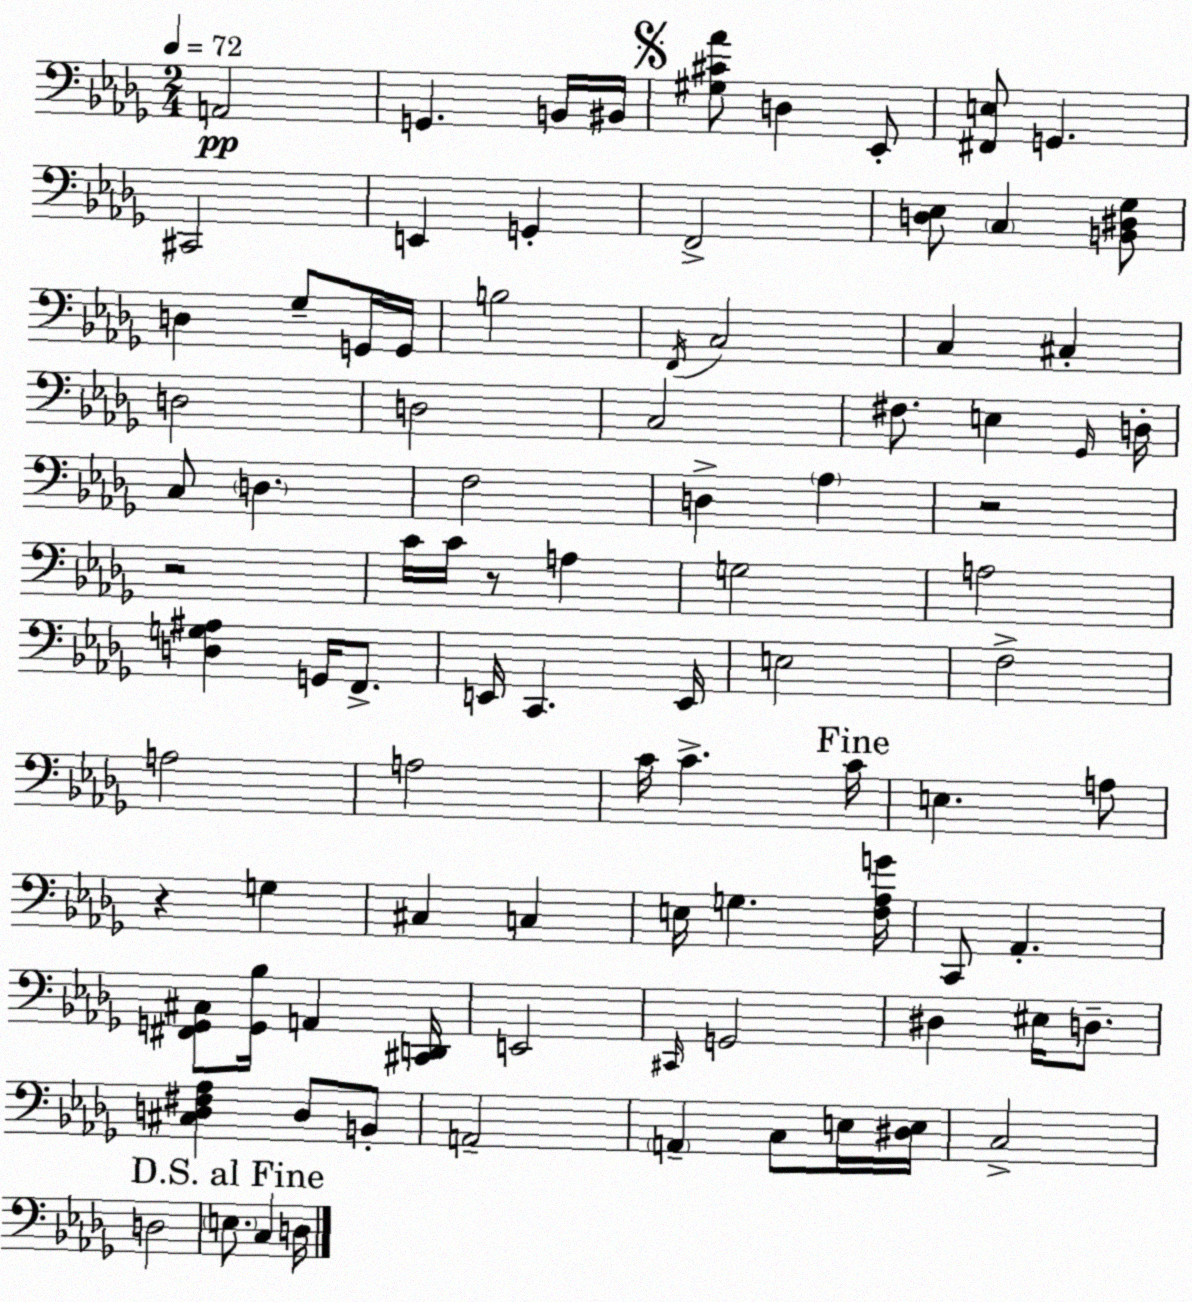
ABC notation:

X:1
T:
M:2/4
L:1/8
Q:1/4=72
K:Bbm clef=bass
!pp!=A,,4 | =G,,3 =B,,/2 ^B,,/2 !segno!| [^G,^CA] =D,2 .E,, | [^F,,=E,] =G,,3 |
^C,,4 | =E,,2 .=G,,2 | !accent!F,,4 | [=D,E,] C,2 [=B,,^D,G,] |
=D,2 !tenuto!G, =G,,/2 =G,,/2 | =B,4 | {/F,,/2} C,4 | C,2 .^C,2 |
=D,4 | =D,4 | C,4 | ^F,3/2 =E,2 {G,,/2} .=D,/2 |
C, =D,3 | F,4 | !accent!=D,2 A,2 | z4 |
z4 | C/2 C/2 z =A,2 | =G,4 | =A,4 |
[=D,=G,^A,]2 =G,,/2 !accent!F,,3/2 | =E,,/2 C,,3 =E,,/2 | =E,4 | !accent!F,4 |
=A,4 | =A,4 | C/2 !accent!C3 C/2 "^Fine"| =E,3 =A, |
z2 =G,2 | ^C,2 =C,2 | =E,/2 =G,3 [F,A,=G]/2 | C,, .A,,3 |
[^F,,=G,,^C,] [=G,,B,]/2 =A,,2 [^C,,=D,,]/2 | =E,,4 | {^C,,/2} =G,,4 | ^D,2 ^E,/2 !tenuto!=D,3/2 |
[^C,=D,^F,A,]2 =D, .=B,, | !tenuto!=A,,4 | !tenuto!=A,,2 C, =E,/2 [^D,=E,]/2 | !accent!C,4 |
=D,4 | =E,3/2 C,2 =D,/2 "^D.S. al Fine"|]